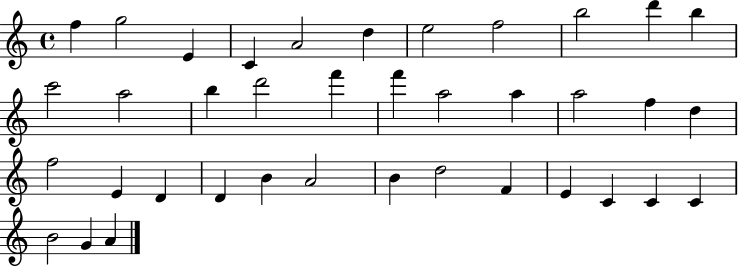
X:1
T:
M:C
L:1/8
K:C
f2 g4 E2 | C2 A4 d2 | e4 f4 | b4 d'2 b2 |
c'4 a4 | b2 d'4 f'2 | f'2 a4 a2 | a4 f2 d2 |
f4 E2 D2 | D2 B2 A4 | B2 d4 F2 | E2 C2 C2 C2 |
B4 G2 A2 |]